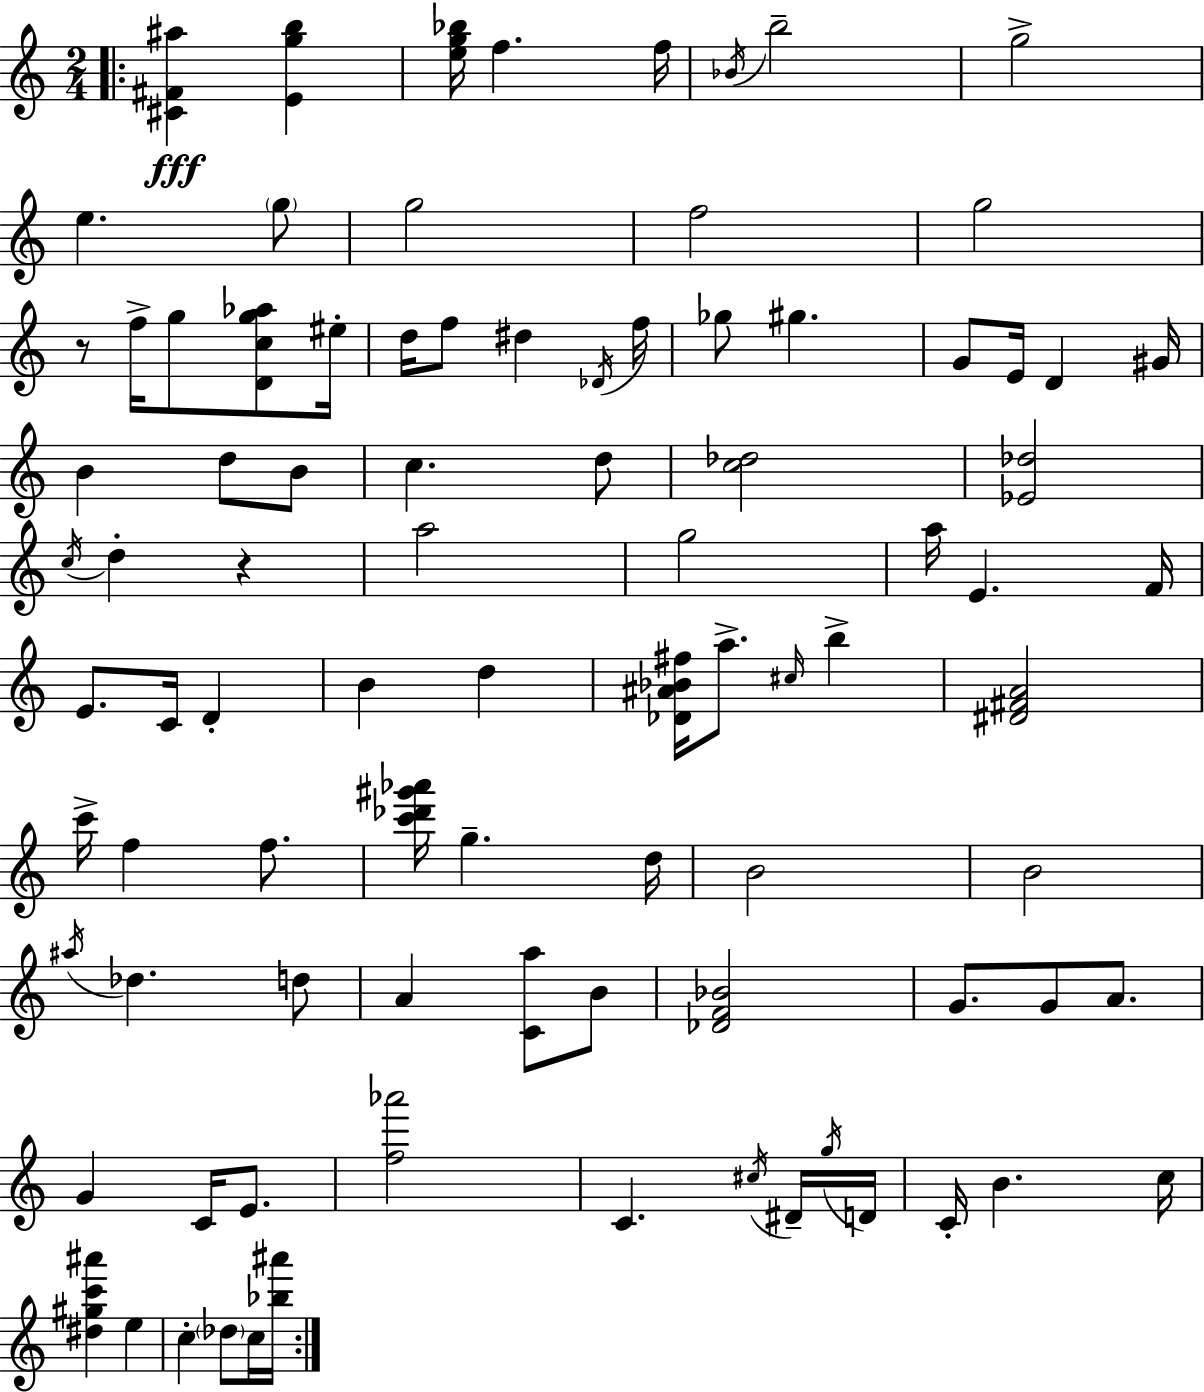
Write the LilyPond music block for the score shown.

{
  \clef treble
  \numericTimeSignature
  \time 2/4
  \key c \major
  \repeat volta 2 { \bar ".|:" <cis' fis' ais''>4\fff <e' g'' b''>4 | <e'' g'' bes''>16 f''4. f''16 | \acciaccatura { bes'16 } b''2-- | g''2-> | \break e''4. \parenthesize g''8 | g''2 | f''2 | g''2 | \break r8 f''16-> g''8 <d' c'' g'' aes''>8 eis''16-. | d''16 f''8 dis''4 \acciaccatura { des'16 } f''16 | ges''8 gis''4. | g'8 e'16 d'4 gis'16 | \break b'4 d''8 b'8 | c''4. d''8 | <c'' des''>2 | <ees' des''>2 | \break \acciaccatura { c''16 } d''4-. r4 | a''2 | g''2 | a''16 e'4. f'16 | \break e'8. c'16 d'4-. | b'4 d''4 | <des' ais' bes' fis''>16 a''8.-> \grace { cis''16 } b''4-> | <dis' fis' a'>2 | \break c'''16-> f''4 f''8. | <c''' des''' gis''' aes'''>16 g''4.-- d''16 | b'2 | b'2 | \break \acciaccatura { ais''16 } des''4. d''8 | a'4 <c' a''>8 b'8 | <des' f' bes'>2 | g'8. g'8 a'8. | \break g'4 c'16 e'8. | <f'' aes'''>2 | c'4. \acciaccatura { cis''16 } dis'16-- \acciaccatura { g''16 } d'16 | c'16-. b'4. c''16 | \break <dis'' gis'' c''' ais'''>4 e''4 | c''4-. \parenthesize des''8 c''16 <bes'' ais'''>16 | }
}